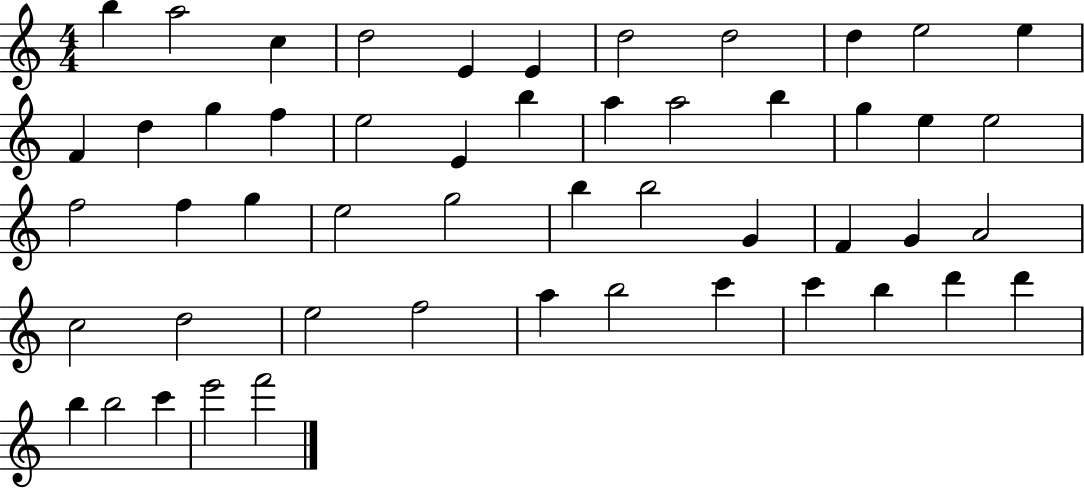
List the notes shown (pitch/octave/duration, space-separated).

B5/q A5/h C5/q D5/h E4/q E4/q D5/h D5/h D5/q E5/h E5/q F4/q D5/q G5/q F5/q E5/h E4/q B5/q A5/q A5/h B5/q G5/q E5/q E5/h F5/h F5/q G5/q E5/h G5/h B5/q B5/h G4/q F4/q G4/q A4/h C5/h D5/h E5/h F5/h A5/q B5/h C6/q C6/q B5/q D6/q D6/q B5/q B5/h C6/q E6/h F6/h